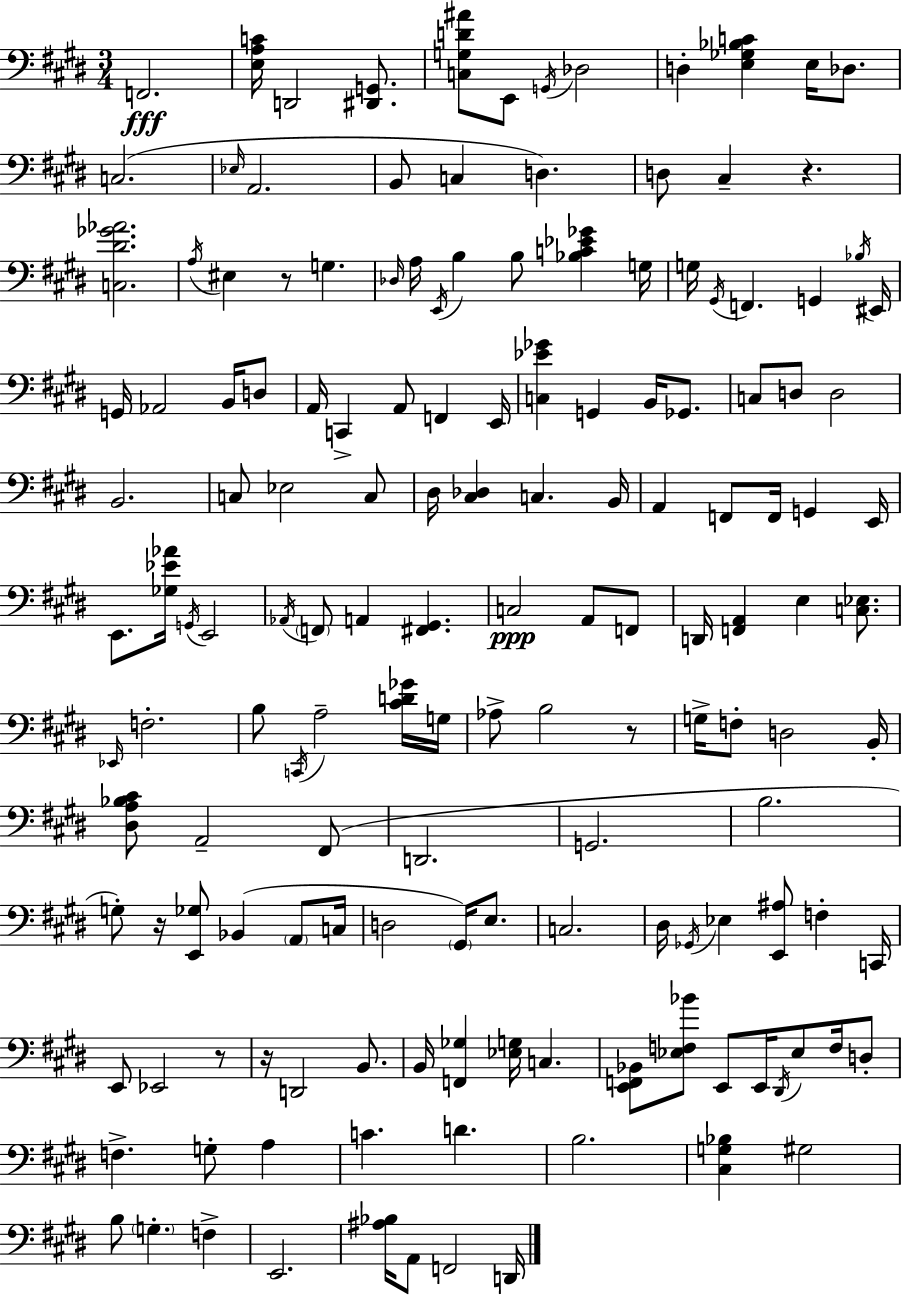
X:1
T:
M:3/4
L:1/8
K:E clef=bass
!fff!=F,,6 | [E,A,=C]/2 =D,,4 [^D,,=G,,]3/2 | [=C,=G,=D^A] E,, {/=G,,/2} _D,4 | .=D,2 [E,_G,_B,=C]2 E,/2 _D,3/2 |
(=C,6 | {_E,/2} A,,6 | B,, =C,2 =D,3) | =D, !tenuto!C,2 z3 |
[=C,D_G_A]6 | {/A,/2} ^E,2 z =G,3 | {_D,/2} A,/2 {/E,,/2} B,2 B, [_B,=C_E_G]2 =G,/2 | =G,/2 {/^G,,/2} =F,,3 =G,,2 {/_B,/2} ^E,,/2 |
=G,,/2 _A,,4 B,,/2 =D, | A,,/2 !accent!=C,,2 A,, =F,,2 E,,/2 | [=C,_E_G]2 =G,,2 B,,/2 _G,,3/2 | =C, =D, =D,4 |
B,,6 | =C, _E,4 =C, | D,/2 [C,_D,]2 =C,3 B,,/2 | A,,2 =F,, =F,,/2 =G,,2 E,,/2 |
E,,3/2 [_G,_E_A]/2 {/=G,,/2} =E,,4 | {/_A,,/2} =F,, =A,,2 [^F,,G,,]3 | !ppp!=C,4 A,, =F,, | =D,,/2 [=F,,A,,]2 E,2 [=C,_E,]3/2 |
{_E,,/2} .=F,6 | B, {/=C,,/2} !tenuto!A,4 [^C=D_G]/2 =G,/2 | !accent!_A, B,4 z | !accent!=G,/2 .=F, =D,4 .B,,/2 |
[D,A,_B,C] !tenuto!A,,4 (F,, | =D,,6 | =G,,6 | B,6 |
.=G,) z/2 [E,,_G,] (_B,,2 A,, =C,/2 | =D,4 G,,/2) E,3/2 | =C,6 | D,/2 {/_G,,/2} _E,2 [=E,,^A,] .=F,2 =C,,/2 |
E,, _E,,4 z | z/2 =D,,4 B,,3/2 | B,,/2 [=F,,_G,]2 [_E,=G,]/2 =C,3 | [E,,=F,,_B,,] [_E,=F,_B] =E,, =E,,/2 {/D,,/2} _E, =F,/2 .=D, |
!accent!=F,3 .=G, A,2 | =C3 =D3 | B,6 | [C,=G,_B,]2 ^G,4 |
B, .=G,3 !accent!=F,2 | E,,6 | [^A,_B,]/2 =A,, =F,,4 =D,,/2 |]